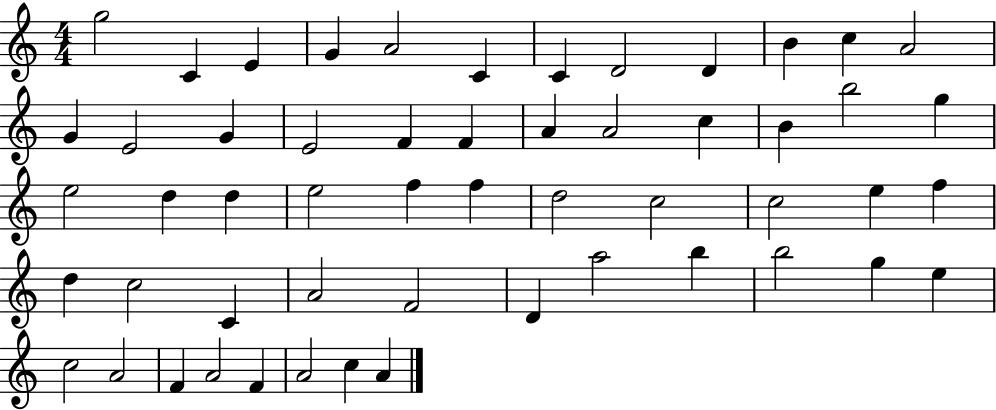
X:1
T:
M:4/4
L:1/8
K:C
g4 C2 E2 | G2 A4 C2 | C2 D4 D2 | B2 c2 A4 |
G2 E4 G2 | E4 F2 F2 | A2 A4 c2 | B2 b4 g2 |
e4 d2 d2 | e4 f2 f2 | d4 c4 | c4 e2 f2 |
d2 c4 C2 | A4 F4 | D2 a4 b2 | b4 g2 e2 |
c4 A4 | F2 A4 F2 | A4 c2 A2 |]